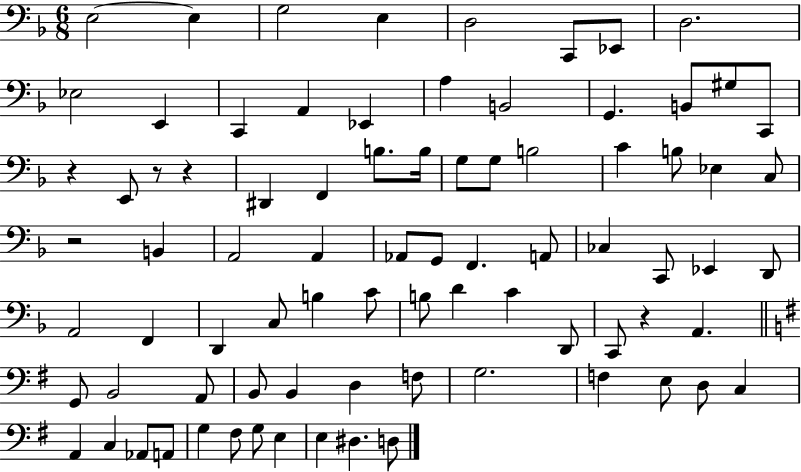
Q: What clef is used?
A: bass